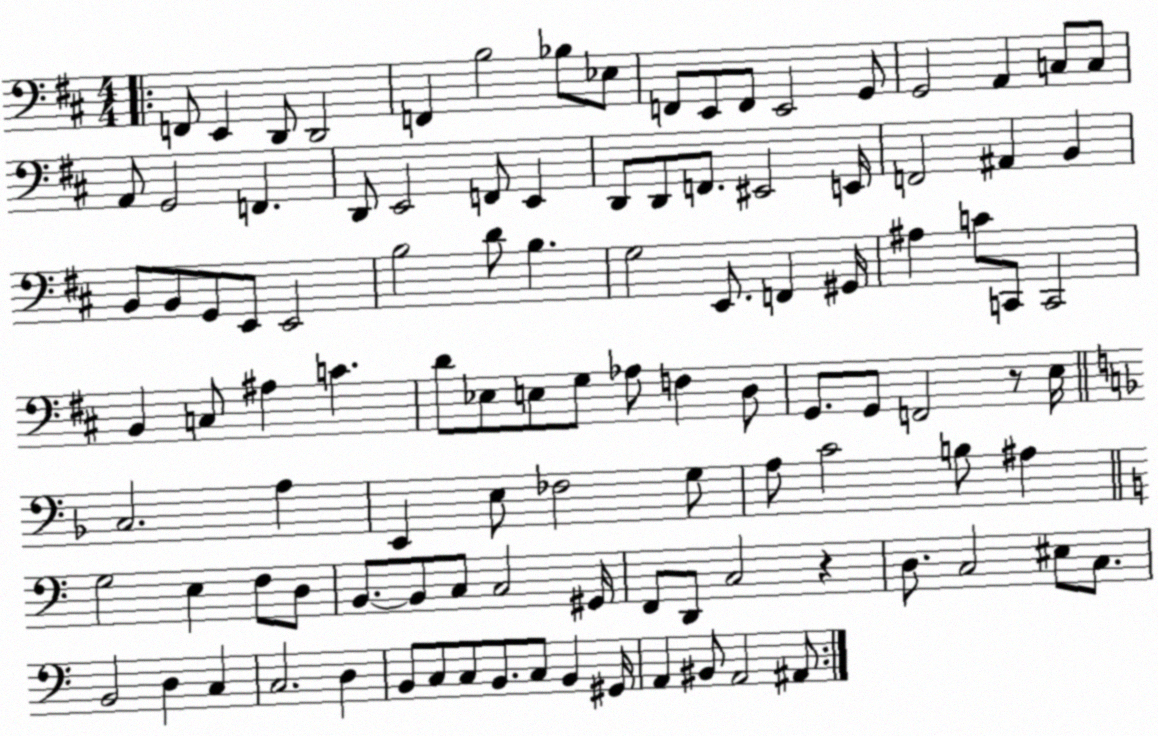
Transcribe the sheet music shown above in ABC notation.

X:1
T:
M:4/4
L:1/8
K:D clef=bass
|: =F,, E,,2 D,, D,,4 | =F,,2 B,4 _B, _E, | =F,, E,, =F,, E,,4 G,, | G,,4 A,,2 =C, =C, |
A,, G,,4 =F,,3 | D,, E,,4 =F,, E,,2 | D,, D,, =F,,3/2 ^E,,4 =E,,/2 | =F,,4 ^A,,2 B,,2 |
B,, B,, G,, E,, E,,4 | B,4 D B,3 | G,4 E,,3/2 =F,,2 ^G,,/2 | ^A,2 =C =C,, =C,,4 |
B,,2 =C, ^A,2 =C3 | D _E, =E, G, _A, =F,2 D, | G,,3/2 G,, =F,,4 z E,/2 ||
K:F clef=bass
C,6 A,2 | E,,2 E, _F,4 G, | A, C4 =B, ^A,2 ||
K:C clef=bass
G,4 E,2 F, D, | B,,3/2- B,, C, C,4 ^G,,/2 | F,, D,, C,4 z2 | D,3/2 C,4 ^E, C,3/2 |
B,,4 D,2 C,2 | C,6 D,2 | B,, C, C, B,,3/2 C, B,,2 ^G,,/2 | A,,2 ^B,, A,,4 ^A,, :|